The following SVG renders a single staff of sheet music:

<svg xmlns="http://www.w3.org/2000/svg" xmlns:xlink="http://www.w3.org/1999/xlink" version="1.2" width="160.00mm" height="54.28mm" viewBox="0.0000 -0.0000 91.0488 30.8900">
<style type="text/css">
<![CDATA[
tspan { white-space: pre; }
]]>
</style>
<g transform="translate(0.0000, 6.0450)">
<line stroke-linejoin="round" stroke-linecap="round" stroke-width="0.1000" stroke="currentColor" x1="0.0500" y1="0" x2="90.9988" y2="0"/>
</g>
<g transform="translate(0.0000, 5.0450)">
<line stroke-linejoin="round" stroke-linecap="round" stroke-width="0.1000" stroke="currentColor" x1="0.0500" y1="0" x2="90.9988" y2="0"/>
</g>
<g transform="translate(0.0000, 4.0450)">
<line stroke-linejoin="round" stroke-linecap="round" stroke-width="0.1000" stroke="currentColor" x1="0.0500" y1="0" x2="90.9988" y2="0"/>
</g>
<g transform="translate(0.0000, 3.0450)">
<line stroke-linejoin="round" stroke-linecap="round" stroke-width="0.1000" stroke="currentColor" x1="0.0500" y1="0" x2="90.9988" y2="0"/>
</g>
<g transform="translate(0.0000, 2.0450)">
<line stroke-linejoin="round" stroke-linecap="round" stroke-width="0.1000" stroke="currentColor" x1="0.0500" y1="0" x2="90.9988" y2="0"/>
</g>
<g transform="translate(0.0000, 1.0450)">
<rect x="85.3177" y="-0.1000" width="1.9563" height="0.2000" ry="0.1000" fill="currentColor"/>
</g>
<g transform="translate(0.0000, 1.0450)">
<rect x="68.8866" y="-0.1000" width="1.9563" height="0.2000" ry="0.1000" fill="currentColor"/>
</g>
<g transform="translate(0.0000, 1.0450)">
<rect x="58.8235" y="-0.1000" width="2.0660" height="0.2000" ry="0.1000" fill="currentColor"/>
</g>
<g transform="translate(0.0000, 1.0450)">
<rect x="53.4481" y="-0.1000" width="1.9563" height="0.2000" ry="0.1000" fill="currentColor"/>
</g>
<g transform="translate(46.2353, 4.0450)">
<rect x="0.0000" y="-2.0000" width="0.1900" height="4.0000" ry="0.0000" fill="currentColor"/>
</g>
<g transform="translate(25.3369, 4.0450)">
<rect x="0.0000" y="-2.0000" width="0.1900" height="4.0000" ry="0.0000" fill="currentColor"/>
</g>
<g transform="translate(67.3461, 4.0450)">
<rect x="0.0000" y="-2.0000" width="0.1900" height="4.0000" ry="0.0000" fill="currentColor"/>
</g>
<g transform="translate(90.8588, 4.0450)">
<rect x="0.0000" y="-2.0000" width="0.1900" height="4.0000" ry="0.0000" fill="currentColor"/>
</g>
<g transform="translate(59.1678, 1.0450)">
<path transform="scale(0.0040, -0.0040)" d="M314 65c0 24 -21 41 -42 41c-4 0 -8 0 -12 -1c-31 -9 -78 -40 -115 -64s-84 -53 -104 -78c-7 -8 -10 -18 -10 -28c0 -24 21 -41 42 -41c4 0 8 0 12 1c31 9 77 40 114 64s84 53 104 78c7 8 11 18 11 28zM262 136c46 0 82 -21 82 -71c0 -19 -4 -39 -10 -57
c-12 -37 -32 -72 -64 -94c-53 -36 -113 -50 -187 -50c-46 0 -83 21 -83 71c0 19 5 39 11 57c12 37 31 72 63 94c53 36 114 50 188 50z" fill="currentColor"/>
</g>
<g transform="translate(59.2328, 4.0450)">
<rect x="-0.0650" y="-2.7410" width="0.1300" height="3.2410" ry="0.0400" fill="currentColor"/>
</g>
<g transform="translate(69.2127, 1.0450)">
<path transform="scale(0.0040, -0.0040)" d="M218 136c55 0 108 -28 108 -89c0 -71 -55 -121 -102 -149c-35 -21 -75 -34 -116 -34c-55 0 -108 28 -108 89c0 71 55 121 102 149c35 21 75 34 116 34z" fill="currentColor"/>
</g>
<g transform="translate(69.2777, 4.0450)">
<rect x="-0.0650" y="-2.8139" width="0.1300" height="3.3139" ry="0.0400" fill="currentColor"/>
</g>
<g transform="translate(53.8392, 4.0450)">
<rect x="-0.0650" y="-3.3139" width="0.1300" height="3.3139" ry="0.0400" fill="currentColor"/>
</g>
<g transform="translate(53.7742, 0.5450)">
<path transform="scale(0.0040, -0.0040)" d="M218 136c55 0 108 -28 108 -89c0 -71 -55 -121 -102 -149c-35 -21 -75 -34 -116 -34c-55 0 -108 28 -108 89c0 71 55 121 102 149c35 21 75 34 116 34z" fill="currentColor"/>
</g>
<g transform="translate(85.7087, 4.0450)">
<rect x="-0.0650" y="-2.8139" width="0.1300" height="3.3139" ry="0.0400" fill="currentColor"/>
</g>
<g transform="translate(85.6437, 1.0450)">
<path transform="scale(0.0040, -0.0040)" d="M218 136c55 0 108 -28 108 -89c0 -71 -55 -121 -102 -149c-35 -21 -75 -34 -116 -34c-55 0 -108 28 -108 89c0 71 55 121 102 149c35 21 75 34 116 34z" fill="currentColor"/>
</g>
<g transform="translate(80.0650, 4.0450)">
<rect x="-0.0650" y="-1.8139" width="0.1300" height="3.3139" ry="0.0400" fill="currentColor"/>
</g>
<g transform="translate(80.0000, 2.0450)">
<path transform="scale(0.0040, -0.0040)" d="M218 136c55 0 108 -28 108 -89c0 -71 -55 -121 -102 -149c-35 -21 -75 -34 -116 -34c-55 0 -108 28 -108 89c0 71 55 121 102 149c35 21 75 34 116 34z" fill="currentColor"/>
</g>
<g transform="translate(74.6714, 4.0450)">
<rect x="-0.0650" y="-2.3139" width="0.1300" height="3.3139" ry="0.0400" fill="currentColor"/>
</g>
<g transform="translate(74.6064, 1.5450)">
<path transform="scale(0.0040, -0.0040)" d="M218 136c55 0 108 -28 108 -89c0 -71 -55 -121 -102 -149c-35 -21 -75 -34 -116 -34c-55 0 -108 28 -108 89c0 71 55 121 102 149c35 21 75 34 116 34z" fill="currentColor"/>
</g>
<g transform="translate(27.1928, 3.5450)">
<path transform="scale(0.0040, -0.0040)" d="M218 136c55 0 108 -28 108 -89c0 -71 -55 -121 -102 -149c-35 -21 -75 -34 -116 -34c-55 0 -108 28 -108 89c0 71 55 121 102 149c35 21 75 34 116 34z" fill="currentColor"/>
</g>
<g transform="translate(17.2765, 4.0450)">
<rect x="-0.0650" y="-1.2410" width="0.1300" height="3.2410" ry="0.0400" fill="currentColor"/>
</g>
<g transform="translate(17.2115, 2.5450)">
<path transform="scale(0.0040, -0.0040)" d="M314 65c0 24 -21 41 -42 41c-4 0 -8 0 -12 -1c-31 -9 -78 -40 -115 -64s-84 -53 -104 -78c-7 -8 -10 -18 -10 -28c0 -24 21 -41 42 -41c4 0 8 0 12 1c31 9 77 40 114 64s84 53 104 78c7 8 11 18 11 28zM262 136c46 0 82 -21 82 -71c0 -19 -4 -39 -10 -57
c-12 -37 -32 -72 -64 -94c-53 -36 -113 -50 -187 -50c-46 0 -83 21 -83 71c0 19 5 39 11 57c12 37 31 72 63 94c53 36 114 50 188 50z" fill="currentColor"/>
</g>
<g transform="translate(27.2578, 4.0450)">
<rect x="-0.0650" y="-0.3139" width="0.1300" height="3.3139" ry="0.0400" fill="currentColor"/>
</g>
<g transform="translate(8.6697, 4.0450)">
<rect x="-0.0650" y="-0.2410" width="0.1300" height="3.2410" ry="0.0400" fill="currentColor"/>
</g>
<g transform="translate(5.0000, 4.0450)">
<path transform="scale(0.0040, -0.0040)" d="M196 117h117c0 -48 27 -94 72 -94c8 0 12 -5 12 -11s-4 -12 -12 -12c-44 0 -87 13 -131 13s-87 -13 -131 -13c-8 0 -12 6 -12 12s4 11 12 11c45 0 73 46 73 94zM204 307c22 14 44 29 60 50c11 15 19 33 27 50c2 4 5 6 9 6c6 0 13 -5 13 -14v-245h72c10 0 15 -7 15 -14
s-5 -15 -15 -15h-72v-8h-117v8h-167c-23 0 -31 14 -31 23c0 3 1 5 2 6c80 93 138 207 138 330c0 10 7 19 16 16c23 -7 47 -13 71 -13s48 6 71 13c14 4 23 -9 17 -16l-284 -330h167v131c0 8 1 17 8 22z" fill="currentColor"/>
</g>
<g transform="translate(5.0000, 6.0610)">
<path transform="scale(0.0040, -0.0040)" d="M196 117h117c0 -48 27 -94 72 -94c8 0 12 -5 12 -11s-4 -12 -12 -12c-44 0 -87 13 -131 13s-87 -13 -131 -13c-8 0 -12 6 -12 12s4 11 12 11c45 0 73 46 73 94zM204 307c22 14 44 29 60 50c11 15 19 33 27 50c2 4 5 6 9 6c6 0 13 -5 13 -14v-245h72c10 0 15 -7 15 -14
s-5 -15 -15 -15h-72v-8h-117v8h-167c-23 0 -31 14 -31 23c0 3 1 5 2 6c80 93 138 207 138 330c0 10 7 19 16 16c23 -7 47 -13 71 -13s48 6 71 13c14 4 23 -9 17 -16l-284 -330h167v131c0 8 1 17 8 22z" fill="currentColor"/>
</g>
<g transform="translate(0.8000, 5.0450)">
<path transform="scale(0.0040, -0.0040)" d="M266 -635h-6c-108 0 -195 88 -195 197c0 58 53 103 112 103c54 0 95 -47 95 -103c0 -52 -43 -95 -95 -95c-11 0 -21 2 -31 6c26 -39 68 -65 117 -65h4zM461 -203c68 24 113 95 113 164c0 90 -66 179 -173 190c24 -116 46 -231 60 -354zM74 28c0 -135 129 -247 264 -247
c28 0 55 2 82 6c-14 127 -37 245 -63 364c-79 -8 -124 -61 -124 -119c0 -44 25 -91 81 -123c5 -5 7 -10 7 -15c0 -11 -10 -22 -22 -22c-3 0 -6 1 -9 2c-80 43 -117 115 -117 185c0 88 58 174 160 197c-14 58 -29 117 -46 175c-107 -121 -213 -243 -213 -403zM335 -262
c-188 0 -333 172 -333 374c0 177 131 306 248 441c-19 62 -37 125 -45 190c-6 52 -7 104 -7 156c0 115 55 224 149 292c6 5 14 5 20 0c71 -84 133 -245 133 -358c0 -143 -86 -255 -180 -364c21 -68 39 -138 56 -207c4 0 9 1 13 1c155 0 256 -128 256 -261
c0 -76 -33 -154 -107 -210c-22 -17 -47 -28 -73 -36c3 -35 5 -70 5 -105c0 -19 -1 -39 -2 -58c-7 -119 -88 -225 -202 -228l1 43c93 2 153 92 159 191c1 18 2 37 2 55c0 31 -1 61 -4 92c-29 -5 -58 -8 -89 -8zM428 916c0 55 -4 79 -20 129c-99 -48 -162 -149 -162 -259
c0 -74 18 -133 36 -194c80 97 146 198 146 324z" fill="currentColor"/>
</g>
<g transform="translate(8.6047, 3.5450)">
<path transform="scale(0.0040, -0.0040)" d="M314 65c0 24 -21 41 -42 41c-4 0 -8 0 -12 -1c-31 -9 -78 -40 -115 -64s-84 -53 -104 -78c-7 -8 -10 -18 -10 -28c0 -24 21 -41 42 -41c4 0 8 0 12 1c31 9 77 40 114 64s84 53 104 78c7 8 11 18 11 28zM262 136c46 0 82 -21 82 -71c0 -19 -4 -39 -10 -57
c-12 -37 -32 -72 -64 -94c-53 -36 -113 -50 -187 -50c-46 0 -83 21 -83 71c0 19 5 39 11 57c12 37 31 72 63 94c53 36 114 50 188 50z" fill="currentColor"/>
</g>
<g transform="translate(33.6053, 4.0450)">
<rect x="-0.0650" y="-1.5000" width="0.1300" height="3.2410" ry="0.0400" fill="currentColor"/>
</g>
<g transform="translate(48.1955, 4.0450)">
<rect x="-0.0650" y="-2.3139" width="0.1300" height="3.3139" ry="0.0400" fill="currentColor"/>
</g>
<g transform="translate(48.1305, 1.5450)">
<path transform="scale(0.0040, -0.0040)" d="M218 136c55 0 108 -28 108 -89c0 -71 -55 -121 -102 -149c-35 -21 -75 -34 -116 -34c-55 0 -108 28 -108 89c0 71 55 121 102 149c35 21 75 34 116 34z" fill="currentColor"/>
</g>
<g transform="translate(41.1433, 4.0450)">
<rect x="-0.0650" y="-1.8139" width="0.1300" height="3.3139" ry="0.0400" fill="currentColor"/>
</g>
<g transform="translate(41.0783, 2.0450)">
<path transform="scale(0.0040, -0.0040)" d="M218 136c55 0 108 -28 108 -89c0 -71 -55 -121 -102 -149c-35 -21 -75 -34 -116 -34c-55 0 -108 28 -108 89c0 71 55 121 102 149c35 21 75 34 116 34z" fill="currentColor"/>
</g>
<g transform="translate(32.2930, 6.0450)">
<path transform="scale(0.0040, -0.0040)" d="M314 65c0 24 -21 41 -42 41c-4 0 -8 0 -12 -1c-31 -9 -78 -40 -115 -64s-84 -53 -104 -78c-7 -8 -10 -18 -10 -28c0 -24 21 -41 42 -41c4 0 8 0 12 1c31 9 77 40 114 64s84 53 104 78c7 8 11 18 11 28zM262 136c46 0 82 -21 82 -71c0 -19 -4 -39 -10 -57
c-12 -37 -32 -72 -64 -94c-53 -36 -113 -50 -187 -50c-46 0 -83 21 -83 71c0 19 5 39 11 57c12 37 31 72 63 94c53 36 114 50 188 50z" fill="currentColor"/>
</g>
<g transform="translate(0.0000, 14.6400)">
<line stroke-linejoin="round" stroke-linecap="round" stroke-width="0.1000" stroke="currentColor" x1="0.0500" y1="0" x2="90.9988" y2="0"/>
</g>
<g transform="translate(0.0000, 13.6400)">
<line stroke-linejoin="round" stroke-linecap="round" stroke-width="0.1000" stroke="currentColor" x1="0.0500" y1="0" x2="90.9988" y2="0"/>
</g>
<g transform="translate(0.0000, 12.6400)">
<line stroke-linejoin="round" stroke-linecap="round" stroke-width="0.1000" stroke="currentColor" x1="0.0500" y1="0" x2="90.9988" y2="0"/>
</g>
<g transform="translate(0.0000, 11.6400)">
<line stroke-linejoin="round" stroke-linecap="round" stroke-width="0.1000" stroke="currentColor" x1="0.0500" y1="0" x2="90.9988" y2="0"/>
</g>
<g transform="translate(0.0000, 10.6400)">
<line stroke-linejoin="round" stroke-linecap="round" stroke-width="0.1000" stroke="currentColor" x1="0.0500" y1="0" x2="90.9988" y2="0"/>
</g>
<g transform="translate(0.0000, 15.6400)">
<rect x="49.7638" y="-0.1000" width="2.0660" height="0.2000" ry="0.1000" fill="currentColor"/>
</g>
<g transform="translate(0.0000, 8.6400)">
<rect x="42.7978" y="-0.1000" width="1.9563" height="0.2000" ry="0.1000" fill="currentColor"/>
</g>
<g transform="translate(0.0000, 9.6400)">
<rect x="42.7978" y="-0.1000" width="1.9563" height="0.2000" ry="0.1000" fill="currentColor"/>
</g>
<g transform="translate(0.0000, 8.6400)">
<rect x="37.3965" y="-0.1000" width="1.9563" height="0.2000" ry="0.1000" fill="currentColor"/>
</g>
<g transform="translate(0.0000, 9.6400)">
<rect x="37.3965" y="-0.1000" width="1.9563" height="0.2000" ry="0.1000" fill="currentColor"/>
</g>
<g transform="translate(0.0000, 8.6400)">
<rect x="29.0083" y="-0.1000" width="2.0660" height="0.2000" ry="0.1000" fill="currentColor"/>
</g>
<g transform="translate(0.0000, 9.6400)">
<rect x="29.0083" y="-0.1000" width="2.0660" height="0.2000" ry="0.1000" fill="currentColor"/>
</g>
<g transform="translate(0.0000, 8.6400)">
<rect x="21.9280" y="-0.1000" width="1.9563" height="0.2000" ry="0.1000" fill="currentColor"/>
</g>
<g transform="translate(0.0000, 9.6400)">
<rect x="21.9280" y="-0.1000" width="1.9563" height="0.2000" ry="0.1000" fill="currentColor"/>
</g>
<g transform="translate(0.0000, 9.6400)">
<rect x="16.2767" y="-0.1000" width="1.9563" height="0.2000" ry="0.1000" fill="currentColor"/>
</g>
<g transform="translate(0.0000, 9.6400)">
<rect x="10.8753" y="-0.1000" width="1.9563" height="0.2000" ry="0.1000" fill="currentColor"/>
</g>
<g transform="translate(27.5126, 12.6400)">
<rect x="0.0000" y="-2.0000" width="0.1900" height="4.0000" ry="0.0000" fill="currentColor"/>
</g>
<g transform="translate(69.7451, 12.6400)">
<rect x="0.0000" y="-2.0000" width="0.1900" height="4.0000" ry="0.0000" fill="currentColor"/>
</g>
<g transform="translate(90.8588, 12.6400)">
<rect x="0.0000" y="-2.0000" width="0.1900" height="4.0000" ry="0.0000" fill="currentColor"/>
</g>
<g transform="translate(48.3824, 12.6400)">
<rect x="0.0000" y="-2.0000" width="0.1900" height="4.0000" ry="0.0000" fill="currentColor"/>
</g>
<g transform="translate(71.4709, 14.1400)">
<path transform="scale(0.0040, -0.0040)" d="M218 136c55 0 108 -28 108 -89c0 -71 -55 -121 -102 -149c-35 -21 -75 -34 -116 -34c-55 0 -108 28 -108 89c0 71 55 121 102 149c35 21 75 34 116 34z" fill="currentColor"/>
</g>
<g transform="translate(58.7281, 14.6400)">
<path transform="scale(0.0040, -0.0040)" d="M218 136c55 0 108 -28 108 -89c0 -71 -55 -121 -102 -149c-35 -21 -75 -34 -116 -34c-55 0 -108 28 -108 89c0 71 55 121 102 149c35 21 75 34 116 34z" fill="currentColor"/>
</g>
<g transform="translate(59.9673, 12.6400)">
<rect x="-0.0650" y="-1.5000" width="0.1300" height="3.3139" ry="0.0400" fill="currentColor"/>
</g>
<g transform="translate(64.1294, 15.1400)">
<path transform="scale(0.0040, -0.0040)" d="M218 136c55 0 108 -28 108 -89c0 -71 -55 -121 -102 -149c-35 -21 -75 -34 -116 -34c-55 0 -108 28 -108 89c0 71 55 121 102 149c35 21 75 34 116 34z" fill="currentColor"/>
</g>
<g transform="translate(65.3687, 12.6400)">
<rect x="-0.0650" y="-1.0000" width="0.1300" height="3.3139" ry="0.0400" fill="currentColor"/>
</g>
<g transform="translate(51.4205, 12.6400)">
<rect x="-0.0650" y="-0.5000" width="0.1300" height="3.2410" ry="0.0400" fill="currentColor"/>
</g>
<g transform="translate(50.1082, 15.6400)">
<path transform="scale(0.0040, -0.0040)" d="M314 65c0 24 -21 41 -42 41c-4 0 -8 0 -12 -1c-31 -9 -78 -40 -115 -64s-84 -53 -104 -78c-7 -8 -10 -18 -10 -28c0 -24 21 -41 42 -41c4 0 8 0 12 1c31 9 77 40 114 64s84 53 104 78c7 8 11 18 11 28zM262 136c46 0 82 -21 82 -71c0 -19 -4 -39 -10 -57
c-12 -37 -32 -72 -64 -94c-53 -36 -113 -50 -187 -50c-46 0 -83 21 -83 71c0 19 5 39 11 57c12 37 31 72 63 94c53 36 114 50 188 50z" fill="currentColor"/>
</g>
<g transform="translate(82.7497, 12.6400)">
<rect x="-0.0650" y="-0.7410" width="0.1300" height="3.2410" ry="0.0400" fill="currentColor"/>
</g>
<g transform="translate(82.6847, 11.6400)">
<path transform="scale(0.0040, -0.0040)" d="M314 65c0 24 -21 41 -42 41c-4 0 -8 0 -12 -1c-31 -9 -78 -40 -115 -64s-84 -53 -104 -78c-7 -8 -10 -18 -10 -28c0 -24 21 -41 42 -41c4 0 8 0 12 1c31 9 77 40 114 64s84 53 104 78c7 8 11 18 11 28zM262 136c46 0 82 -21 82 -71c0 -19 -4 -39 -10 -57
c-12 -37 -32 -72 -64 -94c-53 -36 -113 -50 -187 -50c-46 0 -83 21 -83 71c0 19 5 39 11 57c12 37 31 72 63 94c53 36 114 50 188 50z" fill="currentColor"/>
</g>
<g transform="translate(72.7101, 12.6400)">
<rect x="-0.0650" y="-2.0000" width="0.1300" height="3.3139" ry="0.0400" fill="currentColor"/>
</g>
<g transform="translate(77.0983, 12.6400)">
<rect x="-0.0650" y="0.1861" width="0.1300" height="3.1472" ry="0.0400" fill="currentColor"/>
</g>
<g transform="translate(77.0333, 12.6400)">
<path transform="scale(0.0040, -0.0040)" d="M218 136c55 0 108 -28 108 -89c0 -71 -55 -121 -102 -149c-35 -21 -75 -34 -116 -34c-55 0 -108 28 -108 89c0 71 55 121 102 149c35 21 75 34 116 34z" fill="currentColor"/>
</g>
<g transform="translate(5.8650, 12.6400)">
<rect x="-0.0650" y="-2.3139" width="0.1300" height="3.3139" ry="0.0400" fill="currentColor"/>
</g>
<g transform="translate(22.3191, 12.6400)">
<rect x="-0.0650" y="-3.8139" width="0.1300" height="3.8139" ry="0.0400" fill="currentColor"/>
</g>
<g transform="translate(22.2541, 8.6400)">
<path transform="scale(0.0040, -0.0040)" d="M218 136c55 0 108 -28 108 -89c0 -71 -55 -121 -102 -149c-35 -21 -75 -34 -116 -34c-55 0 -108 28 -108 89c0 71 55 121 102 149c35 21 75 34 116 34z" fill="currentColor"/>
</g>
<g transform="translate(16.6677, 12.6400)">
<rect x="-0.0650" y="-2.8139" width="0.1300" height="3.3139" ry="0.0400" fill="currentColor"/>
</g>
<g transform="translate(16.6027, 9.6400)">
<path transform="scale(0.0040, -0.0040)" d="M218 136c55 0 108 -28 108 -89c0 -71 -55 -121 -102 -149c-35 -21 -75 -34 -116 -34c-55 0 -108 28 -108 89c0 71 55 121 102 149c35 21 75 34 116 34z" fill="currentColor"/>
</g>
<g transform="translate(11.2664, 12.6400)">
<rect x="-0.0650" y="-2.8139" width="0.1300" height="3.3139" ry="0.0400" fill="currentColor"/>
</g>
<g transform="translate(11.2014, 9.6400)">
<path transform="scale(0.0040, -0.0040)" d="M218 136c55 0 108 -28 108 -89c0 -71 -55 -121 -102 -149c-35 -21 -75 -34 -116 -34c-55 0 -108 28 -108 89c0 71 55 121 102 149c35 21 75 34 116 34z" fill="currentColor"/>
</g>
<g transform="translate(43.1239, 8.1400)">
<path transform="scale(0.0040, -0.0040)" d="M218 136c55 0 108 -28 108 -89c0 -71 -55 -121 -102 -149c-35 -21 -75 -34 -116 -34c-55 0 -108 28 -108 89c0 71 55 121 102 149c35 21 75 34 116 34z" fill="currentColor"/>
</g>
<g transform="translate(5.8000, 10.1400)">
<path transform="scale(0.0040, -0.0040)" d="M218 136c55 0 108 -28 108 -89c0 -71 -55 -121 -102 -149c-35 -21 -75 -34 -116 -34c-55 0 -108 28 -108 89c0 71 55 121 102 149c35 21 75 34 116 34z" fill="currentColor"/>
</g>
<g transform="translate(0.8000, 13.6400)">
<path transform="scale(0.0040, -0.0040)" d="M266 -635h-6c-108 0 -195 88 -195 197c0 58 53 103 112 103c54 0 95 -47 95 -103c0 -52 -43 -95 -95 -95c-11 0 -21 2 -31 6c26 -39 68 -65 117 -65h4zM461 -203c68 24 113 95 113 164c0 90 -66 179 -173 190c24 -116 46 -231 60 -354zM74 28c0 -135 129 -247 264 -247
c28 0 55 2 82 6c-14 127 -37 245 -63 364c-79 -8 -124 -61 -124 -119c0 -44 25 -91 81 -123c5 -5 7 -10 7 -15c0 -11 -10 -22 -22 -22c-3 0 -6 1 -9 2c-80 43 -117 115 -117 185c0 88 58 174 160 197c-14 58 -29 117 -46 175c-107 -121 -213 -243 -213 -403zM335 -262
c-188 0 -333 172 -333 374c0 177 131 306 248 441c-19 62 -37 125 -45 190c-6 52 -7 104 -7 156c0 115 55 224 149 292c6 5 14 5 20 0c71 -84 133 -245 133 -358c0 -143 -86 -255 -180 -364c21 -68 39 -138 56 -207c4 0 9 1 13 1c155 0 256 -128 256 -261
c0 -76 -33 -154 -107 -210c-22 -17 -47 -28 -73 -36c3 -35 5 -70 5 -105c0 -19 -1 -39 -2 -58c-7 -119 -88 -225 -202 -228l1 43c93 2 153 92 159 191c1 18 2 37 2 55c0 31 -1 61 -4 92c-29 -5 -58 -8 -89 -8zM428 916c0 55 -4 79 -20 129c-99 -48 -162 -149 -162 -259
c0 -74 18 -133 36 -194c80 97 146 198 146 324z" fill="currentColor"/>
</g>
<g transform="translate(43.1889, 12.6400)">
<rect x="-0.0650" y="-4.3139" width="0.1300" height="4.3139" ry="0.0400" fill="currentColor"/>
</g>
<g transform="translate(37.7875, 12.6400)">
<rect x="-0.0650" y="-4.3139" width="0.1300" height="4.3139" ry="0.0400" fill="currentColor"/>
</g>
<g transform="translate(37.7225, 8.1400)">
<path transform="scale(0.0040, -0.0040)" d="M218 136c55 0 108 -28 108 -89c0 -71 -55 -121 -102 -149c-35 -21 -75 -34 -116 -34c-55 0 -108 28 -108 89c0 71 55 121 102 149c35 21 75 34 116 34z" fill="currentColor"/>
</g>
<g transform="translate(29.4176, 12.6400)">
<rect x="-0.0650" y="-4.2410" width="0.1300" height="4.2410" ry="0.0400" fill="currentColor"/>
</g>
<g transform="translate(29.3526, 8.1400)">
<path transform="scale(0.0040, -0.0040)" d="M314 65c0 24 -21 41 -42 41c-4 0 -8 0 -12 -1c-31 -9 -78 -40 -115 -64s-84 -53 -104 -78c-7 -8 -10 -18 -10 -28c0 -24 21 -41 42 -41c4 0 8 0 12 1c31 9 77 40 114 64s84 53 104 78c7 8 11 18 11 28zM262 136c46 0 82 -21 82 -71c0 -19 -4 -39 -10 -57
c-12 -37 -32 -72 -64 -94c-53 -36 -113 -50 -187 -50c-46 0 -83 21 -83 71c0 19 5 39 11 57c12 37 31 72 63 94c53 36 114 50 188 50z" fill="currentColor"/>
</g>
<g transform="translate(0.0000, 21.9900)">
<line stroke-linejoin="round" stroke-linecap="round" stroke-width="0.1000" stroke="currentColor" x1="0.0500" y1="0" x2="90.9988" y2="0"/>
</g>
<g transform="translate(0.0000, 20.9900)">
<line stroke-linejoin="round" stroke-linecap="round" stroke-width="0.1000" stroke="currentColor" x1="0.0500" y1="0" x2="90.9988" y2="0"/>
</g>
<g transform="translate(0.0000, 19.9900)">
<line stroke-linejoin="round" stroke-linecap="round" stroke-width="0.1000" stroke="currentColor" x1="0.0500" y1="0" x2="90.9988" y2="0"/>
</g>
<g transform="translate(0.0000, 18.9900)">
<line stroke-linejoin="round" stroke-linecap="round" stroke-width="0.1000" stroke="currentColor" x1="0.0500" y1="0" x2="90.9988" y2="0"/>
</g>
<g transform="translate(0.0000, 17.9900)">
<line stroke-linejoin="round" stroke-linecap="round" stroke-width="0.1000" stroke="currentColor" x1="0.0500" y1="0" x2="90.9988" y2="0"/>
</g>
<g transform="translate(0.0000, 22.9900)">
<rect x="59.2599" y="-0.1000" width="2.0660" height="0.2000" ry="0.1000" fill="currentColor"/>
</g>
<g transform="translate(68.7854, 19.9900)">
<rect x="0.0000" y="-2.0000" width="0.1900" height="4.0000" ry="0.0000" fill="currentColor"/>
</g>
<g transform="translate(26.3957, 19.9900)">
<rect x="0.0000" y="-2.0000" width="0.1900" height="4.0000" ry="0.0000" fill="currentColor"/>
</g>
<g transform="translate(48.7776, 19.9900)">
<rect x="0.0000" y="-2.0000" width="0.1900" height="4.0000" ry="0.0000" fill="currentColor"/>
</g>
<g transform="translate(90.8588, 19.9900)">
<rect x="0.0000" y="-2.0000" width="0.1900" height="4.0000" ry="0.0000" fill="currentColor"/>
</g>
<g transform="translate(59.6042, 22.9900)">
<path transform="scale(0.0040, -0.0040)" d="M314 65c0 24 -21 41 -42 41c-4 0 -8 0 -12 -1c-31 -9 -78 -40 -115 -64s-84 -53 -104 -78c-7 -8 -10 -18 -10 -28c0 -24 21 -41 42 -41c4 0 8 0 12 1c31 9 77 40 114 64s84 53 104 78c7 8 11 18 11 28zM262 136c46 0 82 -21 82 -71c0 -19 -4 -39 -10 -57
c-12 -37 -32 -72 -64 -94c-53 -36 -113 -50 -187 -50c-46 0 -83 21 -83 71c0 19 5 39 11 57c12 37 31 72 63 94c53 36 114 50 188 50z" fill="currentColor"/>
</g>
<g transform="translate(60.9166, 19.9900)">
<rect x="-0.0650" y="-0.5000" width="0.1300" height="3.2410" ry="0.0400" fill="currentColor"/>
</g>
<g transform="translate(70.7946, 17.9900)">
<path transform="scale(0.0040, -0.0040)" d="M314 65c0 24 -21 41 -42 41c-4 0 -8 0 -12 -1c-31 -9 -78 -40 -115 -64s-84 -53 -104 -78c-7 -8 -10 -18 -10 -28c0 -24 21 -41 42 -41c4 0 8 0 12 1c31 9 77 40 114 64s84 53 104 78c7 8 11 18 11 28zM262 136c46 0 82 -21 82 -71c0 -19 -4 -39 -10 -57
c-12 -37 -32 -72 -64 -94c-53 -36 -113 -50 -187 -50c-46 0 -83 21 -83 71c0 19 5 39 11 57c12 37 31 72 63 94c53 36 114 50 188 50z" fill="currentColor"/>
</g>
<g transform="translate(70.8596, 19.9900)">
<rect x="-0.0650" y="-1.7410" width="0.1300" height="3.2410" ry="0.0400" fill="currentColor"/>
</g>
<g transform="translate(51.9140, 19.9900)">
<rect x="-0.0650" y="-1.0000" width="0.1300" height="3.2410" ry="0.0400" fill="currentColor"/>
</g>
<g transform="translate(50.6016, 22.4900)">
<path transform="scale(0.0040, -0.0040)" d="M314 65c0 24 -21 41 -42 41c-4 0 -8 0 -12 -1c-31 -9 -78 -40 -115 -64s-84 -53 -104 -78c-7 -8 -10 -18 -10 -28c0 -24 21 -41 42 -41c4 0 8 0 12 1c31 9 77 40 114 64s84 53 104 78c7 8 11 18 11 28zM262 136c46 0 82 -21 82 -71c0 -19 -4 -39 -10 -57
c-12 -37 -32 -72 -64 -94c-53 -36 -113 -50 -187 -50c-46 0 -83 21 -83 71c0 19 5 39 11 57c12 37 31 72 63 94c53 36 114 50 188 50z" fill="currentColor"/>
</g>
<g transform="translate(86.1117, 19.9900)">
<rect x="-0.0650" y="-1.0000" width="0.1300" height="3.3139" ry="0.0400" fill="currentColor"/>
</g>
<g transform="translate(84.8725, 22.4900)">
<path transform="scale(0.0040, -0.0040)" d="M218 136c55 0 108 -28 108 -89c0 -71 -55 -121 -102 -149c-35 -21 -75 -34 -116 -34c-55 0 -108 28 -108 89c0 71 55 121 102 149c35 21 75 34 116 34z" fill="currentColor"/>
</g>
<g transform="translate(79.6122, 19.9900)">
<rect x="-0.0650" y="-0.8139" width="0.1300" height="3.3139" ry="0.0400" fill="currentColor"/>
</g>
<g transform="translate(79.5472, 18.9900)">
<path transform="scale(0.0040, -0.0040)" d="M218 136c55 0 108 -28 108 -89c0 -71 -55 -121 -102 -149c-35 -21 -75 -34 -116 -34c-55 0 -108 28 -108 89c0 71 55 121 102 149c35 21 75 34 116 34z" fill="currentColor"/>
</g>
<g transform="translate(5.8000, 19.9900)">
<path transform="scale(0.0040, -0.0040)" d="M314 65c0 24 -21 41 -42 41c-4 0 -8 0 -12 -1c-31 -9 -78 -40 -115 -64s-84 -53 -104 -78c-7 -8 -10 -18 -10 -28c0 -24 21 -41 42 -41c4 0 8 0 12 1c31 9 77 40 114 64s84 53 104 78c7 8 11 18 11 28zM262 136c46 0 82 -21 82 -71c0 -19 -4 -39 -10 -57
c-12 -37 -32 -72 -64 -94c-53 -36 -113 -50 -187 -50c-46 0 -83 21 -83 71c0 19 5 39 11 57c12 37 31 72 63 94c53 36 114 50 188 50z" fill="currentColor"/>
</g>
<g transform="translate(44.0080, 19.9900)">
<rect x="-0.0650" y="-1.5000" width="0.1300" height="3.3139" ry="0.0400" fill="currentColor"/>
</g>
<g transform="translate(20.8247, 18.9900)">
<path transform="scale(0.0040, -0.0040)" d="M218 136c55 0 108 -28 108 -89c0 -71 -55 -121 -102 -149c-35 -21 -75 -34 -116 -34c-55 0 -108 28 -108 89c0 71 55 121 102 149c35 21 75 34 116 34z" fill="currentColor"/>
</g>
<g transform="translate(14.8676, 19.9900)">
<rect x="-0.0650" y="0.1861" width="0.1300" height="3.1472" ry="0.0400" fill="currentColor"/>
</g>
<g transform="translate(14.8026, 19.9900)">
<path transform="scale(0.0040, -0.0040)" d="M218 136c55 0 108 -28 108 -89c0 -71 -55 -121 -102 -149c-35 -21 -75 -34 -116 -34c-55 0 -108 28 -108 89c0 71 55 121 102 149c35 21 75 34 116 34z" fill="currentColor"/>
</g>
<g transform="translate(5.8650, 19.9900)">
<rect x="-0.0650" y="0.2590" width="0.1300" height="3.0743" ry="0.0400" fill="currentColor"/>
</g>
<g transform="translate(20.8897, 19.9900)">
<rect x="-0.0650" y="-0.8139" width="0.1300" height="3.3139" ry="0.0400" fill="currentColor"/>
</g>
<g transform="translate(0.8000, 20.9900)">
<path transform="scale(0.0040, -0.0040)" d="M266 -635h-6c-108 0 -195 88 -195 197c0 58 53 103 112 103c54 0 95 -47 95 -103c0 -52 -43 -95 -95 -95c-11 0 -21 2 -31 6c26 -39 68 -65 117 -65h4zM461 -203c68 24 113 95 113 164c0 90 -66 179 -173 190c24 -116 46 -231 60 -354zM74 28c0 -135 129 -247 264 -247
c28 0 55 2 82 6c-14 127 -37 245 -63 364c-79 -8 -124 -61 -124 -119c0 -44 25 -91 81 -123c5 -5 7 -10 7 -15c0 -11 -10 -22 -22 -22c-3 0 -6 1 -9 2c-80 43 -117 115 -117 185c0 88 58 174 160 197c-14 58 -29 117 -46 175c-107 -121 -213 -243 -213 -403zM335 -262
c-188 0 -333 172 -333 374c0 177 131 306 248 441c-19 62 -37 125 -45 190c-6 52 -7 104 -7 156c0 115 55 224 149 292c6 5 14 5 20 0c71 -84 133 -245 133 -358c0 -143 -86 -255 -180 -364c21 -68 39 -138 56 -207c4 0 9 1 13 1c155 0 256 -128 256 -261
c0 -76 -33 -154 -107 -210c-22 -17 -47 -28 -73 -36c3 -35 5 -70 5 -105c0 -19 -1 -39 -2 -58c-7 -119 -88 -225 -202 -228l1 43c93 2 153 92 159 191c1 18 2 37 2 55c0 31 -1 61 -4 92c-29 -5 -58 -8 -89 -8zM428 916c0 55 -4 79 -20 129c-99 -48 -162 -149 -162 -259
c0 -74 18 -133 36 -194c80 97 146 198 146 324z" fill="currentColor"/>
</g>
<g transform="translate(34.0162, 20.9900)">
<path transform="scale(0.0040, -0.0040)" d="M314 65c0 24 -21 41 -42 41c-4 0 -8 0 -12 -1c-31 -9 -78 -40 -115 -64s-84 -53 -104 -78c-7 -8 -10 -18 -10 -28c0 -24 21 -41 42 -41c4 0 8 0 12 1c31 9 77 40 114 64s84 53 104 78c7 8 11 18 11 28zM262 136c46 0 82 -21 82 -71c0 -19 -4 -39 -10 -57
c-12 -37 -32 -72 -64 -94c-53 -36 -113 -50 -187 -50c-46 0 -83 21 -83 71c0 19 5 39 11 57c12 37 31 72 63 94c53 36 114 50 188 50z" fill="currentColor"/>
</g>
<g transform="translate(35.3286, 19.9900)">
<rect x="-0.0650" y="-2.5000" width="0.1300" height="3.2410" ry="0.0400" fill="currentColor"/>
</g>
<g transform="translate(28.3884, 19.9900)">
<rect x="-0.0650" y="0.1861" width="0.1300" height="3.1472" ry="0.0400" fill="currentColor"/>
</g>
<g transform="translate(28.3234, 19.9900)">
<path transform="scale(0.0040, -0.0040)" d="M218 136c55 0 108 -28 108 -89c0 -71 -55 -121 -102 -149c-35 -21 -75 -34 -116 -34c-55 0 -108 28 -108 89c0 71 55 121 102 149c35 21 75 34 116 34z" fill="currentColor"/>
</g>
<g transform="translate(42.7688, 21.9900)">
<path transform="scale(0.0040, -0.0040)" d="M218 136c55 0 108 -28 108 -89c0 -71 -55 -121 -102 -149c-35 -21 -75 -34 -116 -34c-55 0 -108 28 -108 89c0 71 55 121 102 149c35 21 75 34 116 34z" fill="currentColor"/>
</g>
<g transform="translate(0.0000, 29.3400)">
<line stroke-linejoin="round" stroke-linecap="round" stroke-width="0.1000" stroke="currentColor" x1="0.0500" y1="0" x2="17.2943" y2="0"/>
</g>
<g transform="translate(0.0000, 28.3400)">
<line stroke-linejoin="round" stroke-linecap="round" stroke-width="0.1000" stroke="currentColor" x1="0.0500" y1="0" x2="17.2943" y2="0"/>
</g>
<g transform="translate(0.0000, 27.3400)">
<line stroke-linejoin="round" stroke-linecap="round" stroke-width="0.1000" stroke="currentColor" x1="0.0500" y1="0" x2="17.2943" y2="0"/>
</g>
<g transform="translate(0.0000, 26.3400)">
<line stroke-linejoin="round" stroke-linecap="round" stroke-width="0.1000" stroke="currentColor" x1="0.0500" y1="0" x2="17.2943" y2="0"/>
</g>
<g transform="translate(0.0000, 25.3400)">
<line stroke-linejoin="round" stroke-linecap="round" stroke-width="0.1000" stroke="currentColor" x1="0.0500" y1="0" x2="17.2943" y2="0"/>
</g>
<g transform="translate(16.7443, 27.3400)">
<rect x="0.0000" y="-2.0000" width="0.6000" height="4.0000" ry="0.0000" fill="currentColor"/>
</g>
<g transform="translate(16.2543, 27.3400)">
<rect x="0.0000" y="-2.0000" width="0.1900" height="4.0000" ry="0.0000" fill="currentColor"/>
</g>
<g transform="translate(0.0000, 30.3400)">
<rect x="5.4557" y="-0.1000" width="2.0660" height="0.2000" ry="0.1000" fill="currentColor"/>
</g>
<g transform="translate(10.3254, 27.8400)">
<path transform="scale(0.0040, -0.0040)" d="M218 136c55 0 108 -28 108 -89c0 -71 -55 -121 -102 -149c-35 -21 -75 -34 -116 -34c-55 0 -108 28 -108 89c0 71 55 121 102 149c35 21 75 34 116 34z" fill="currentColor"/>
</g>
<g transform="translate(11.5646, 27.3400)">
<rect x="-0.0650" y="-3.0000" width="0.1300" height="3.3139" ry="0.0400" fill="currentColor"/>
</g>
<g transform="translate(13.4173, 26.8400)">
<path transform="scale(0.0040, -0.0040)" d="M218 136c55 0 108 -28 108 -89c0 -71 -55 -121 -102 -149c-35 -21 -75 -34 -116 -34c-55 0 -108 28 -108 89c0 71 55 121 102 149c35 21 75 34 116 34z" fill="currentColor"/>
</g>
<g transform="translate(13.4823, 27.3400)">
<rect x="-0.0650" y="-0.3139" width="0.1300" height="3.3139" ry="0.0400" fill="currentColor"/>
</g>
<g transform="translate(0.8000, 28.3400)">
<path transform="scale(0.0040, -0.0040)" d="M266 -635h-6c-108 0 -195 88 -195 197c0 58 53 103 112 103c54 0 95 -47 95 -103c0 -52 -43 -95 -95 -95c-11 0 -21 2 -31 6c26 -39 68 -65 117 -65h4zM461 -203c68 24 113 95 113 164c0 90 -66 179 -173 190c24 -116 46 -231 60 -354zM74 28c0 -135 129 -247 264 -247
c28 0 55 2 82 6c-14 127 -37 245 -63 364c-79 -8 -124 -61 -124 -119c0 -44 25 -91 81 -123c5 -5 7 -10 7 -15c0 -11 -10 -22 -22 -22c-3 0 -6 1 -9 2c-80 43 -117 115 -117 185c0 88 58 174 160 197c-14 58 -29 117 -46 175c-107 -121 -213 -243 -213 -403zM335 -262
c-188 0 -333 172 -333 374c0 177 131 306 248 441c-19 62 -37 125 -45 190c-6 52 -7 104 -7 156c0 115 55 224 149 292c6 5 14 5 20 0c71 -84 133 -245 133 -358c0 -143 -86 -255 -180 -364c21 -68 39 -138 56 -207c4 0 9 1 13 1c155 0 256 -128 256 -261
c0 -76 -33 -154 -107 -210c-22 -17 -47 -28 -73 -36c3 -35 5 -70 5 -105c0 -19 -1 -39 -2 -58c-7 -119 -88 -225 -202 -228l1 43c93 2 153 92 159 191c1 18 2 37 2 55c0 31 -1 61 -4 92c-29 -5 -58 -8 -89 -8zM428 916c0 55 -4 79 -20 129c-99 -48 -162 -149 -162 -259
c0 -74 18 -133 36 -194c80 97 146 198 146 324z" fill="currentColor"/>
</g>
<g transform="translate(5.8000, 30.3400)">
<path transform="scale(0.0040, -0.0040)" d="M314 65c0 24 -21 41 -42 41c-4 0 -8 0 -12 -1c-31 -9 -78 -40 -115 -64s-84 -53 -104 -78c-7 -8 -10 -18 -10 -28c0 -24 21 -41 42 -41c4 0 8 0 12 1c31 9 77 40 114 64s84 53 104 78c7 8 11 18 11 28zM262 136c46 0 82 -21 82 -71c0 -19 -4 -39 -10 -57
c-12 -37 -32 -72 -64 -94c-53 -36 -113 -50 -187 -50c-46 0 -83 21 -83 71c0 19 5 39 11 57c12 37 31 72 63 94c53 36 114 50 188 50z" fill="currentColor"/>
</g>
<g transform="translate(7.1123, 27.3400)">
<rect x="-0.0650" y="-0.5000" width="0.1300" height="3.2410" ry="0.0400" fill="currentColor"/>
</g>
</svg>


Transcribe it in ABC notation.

X:1
T:
M:4/4
L:1/8
K:C
c4 e4 | c2 E4 f2 | g2 b2 a4 | a2 g2 f2 a2 |
g2 a2 a2 c'2 | d'4 d'2 d'2 | C4 E2 D2 | F2 B2 d4 |
B4 B2 d2 | B2 G4 E2 | D4 C4 | f4 d2 D2 |
C4 A2 c2 |]